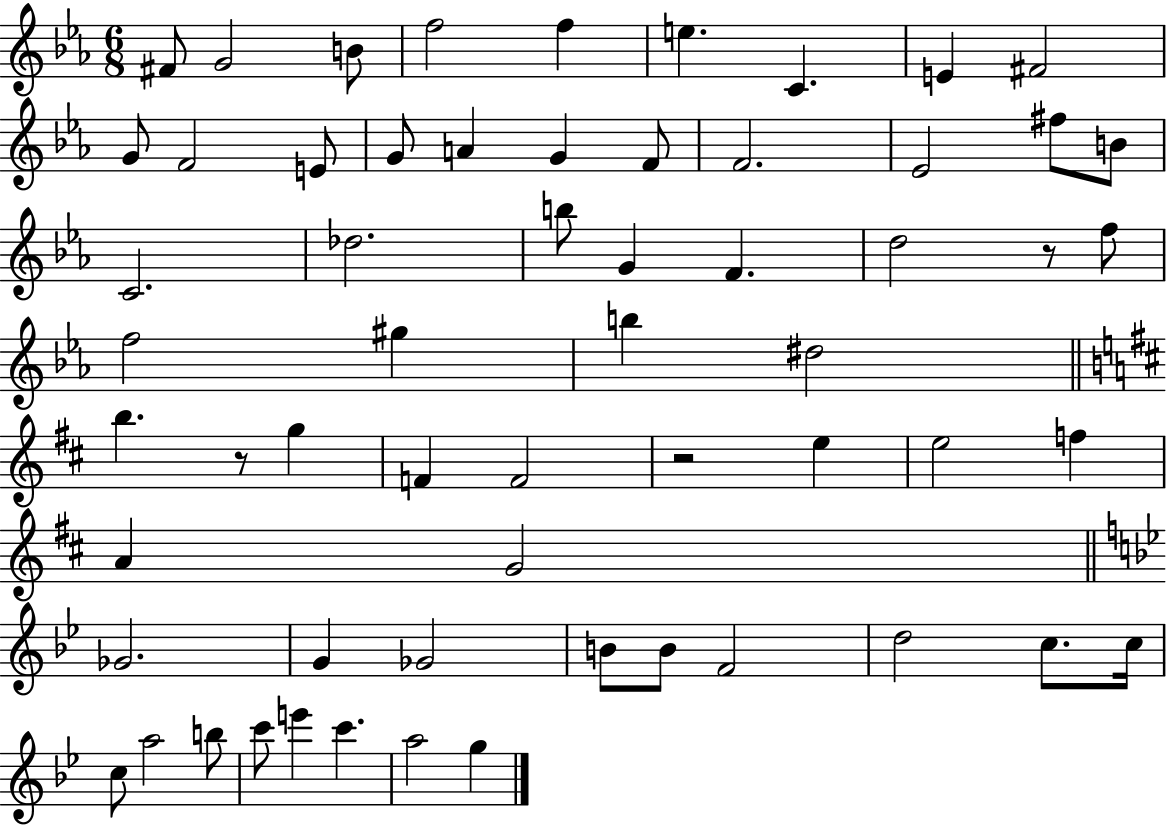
F#4/e G4/h B4/e F5/h F5/q E5/q. C4/q. E4/q F#4/h G4/e F4/h E4/e G4/e A4/q G4/q F4/e F4/h. Eb4/h F#5/e B4/e C4/h. Db5/h. B5/e G4/q F4/q. D5/h R/e F5/e F5/h G#5/q B5/q D#5/h B5/q. R/e G5/q F4/q F4/h R/h E5/q E5/h F5/q A4/q G4/h Gb4/h. G4/q Gb4/h B4/e B4/e F4/h D5/h C5/e. C5/s C5/e A5/h B5/e C6/e E6/q C6/q. A5/h G5/q